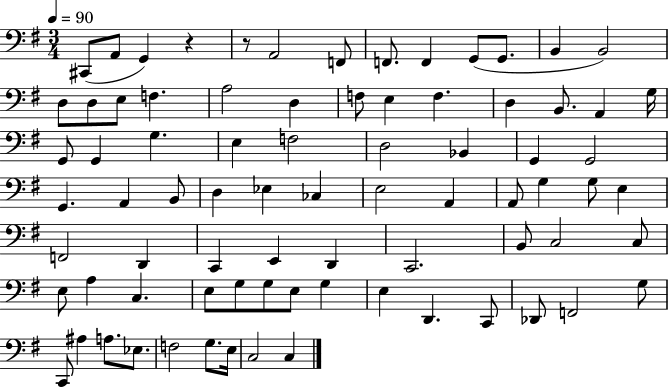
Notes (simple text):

C#2/e A2/e G2/q R/q R/e A2/h F2/e F2/e. F2/q G2/e G2/e. B2/q B2/h D3/e D3/e E3/e F3/q. A3/h D3/q F3/e E3/q F3/q. D3/q B2/e. A2/q G3/s G2/e G2/q G3/q. E3/q F3/h D3/h Bb2/q G2/q G2/h G2/q. A2/q B2/e D3/q Eb3/q Cb3/q E3/h A2/q A2/e G3/q G3/e E3/q F2/h D2/q C2/q E2/q D2/q C2/h. B2/e C3/h C3/e E3/e A3/q C3/q. E3/e G3/e G3/e E3/e G3/q E3/q D2/q. C2/e Db2/e F2/h G3/e C2/e A#3/q A3/e. Eb3/e. F3/h G3/e. E3/s C3/h C3/q